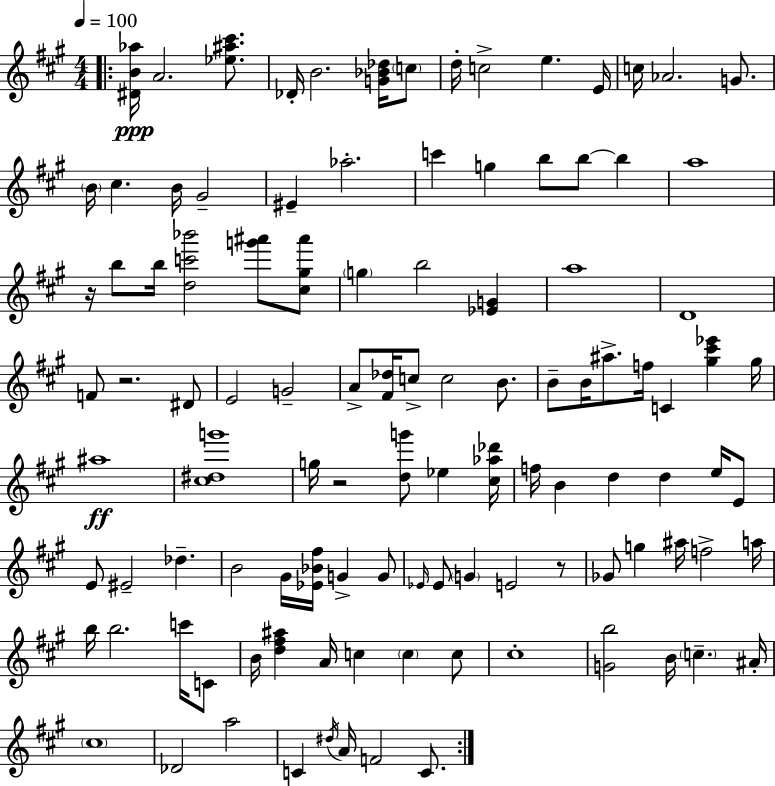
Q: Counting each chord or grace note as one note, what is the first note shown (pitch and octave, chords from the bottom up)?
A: [D#4,B4,Ab5]